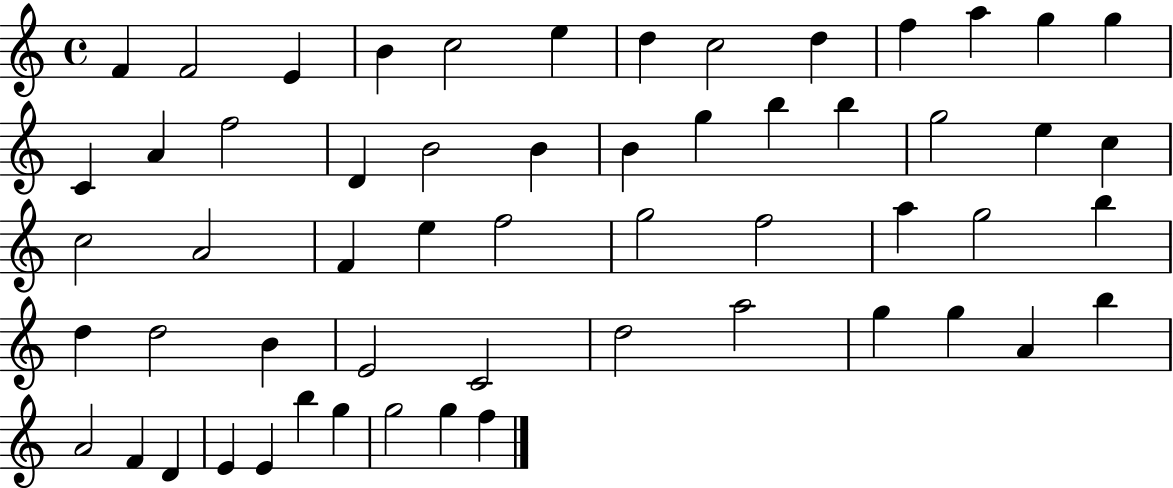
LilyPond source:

{
  \clef treble
  \time 4/4
  \defaultTimeSignature
  \key c \major
  f'4 f'2 e'4 | b'4 c''2 e''4 | d''4 c''2 d''4 | f''4 a''4 g''4 g''4 | \break c'4 a'4 f''2 | d'4 b'2 b'4 | b'4 g''4 b''4 b''4 | g''2 e''4 c''4 | \break c''2 a'2 | f'4 e''4 f''2 | g''2 f''2 | a''4 g''2 b''4 | \break d''4 d''2 b'4 | e'2 c'2 | d''2 a''2 | g''4 g''4 a'4 b''4 | \break a'2 f'4 d'4 | e'4 e'4 b''4 g''4 | g''2 g''4 f''4 | \bar "|."
}